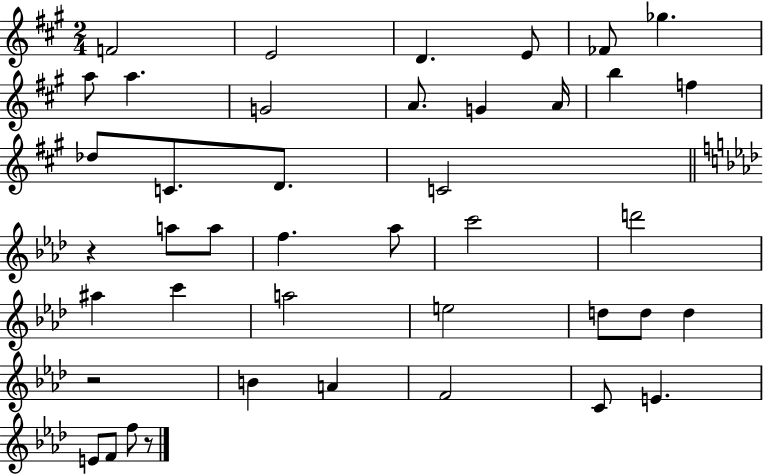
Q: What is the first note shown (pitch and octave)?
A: F4